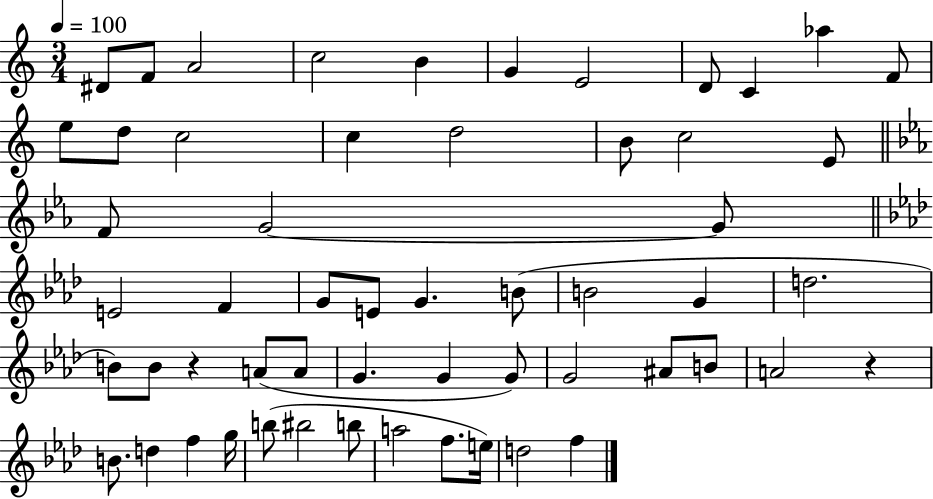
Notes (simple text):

D#4/e F4/e A4/h C5/h B4/q G4/q E4/h D4/e C4/q Ab5/q F4/e E5/e D5/e C5/h C5/q D5/h B4/e C5/h E4/e F4/e G4/h G4/e E4/h F4/q G4/e E4/e G4/q. B4/e B4/h G4/q D5/h. B4/e B4/e R/q A4/e A4/e G4/q. G4/q G4/e G4/h A#4/e B4/e A4/h R/q B4/e. D5/q F5/q G5/s B5/e B#5/h B5/e A5/h F5/e. E5/s D5/h F5/q